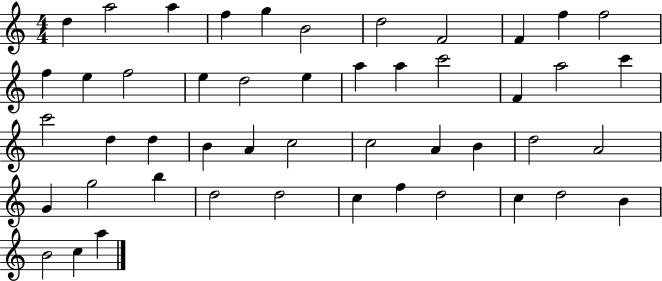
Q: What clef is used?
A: treble